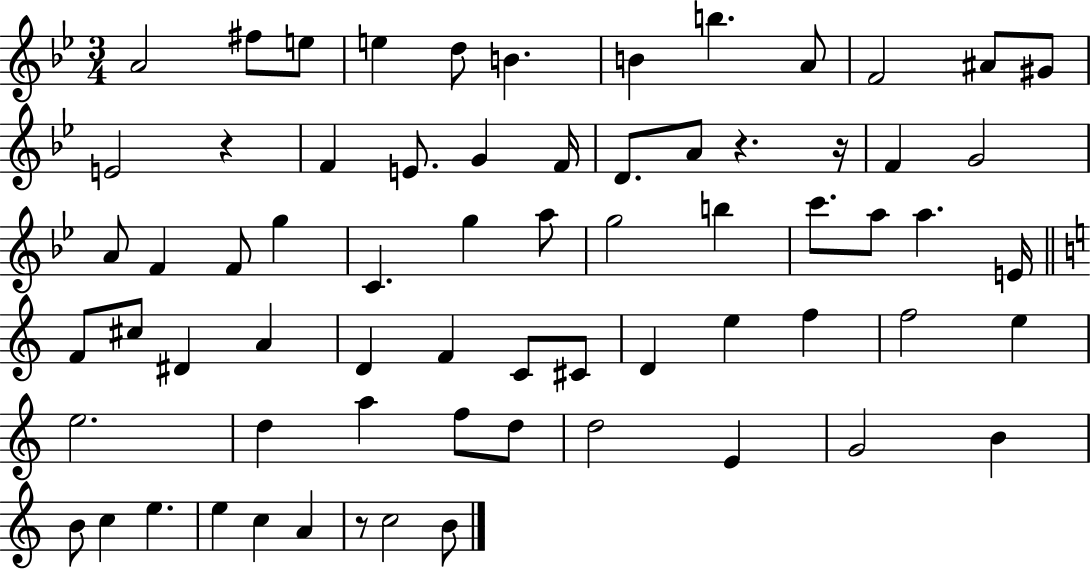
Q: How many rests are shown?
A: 4